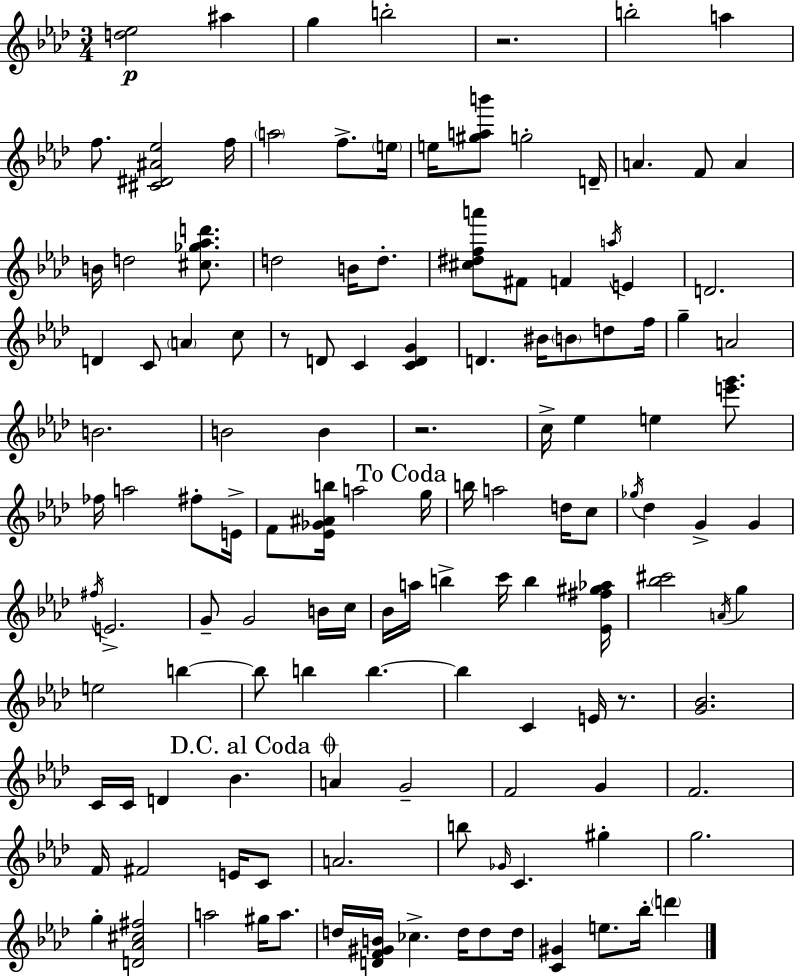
X:1
T:
M:3/4
L:1/8
K:Fm
!p![=de]4 ^a2 | g2 .=b4 | z6 | .=b4 =a2 |
f3/2 [^C^D^Ae]4 f/2 | =a4 !accent!f3/2 =e/2 | =e/2 [^g=a=b'] .=g4 !tenuto!=D/2 | =A3 F =A2 |
=B/2 =d4 [^c_ga=d']3/2 | =d4 =B/2 .=d3/2 | [^c^df=a'] ^F =F2 {/=a/2} =E2 | =D6 |
=D2 C =A2 c | z =D C2 [C=DG]2 | =D3 ^B/2 =B =d f/2 | !tenuto!g2 =A4 |
=B6 | =B4 =B2 | z6 | !accent!c/2 e2 =e2 [=e'g']3/2 |
_f/2 =a4 .^f !accent!=E/2 | F [E_G^A=b]/2 =a4 =g/2 "^To Coda"| =b/2 =a4 =d/2 c | {/_g/2} d2 !accent!=G2 =G2 |
{/^f/2} !accent!=E6 | !tenuto!G G4 =B/2 c/2 | B/2 =a/2 !accent!=b2 c'/2 =b2 [E^f^g_a]/2 | [b^c']4 {/=A/2} g2 |
=e4 =b2- | =b =b2 =b3- | =b2 C2 =E/2 z3/2 | [GB]6 |
C/2 C/2 =D2 B3 "^D.C. al Coda"| !coda!=A2 !tenuto!G4 | F4 G2 | F6 |
F/2 ^F4 =E/2 C | =A6 | =b {_G/2} C3 .^g2 | g6 |
.g2 [=DA^c^f]4 | =a4 ^g/2 =a3/2 | =d/2 [=DF^G=B]/2 !accent!_c3 =d/2 =d =d/2 | [C^G]2 =e3/2 .b/2 =d'2 |]